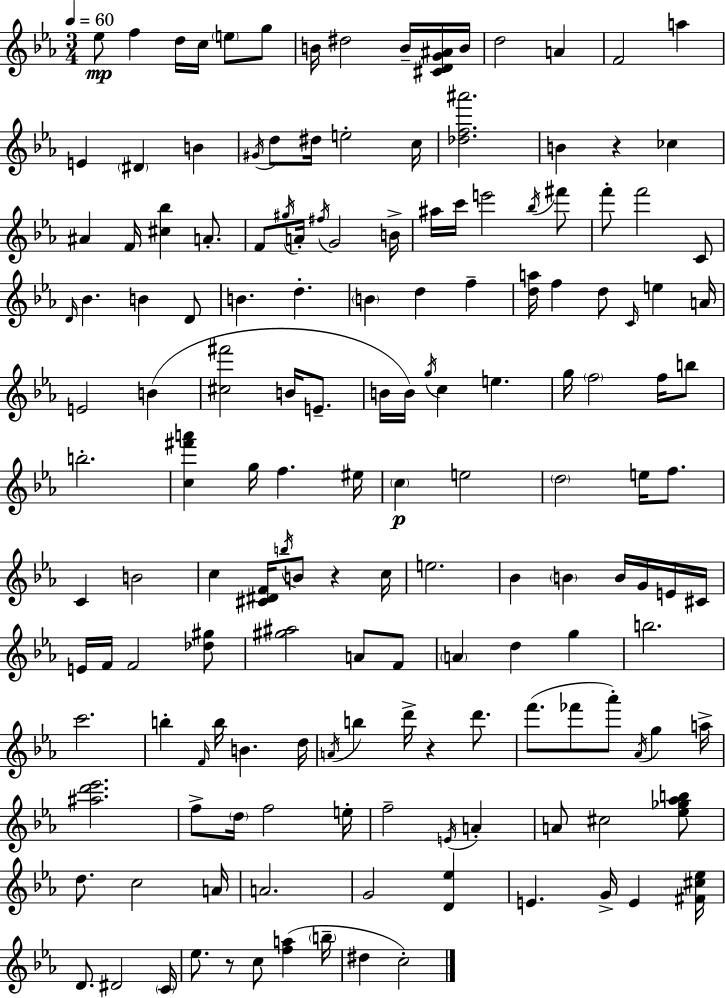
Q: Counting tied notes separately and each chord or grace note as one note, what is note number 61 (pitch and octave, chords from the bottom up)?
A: B4